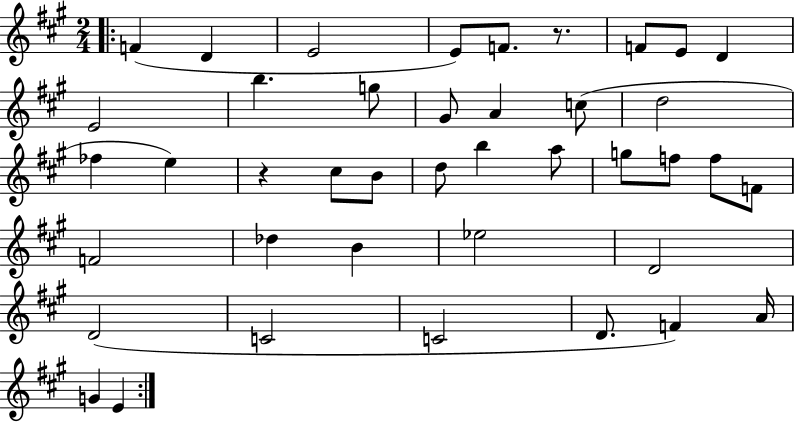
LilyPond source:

{
  \clef treble
  \numericTimeSignature
  \time 2/4
  \key a \major
  \repeat volta 2 { \bar ".|:" f'4( d'4 | e'2 | e'8) f'8. r8. | f'8 e'8 d'4 | \break e'2 | b''4. g''8 | gis'8 a'4 c''8( | d''2 | \break fes''4 e''4) | r4 cis''8 b'8 | d''8 b''4 a''8 | g''8 f''8 f''8 f'8 | \break f'2 | des''4 b'4 | ees''2 | d'2 | \break d'2( | c'2 | c'2 | d'8. f'4) a'16 | \break g'4 e'4 | }
}